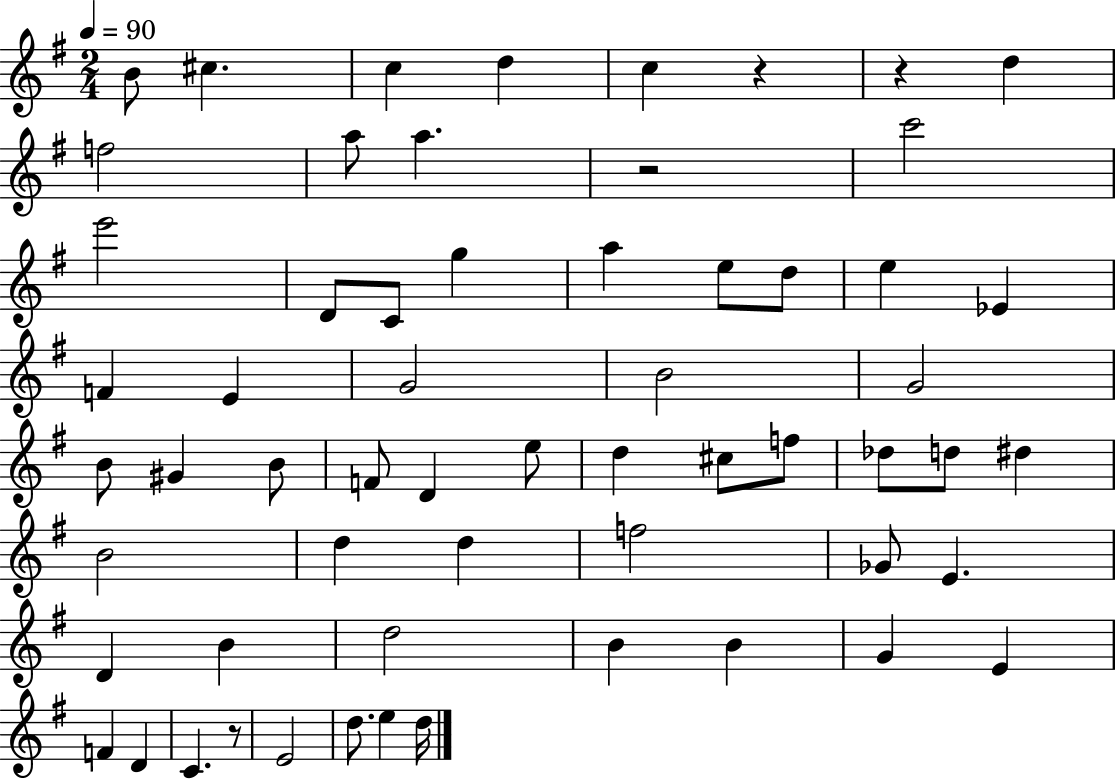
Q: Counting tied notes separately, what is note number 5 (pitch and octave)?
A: C5